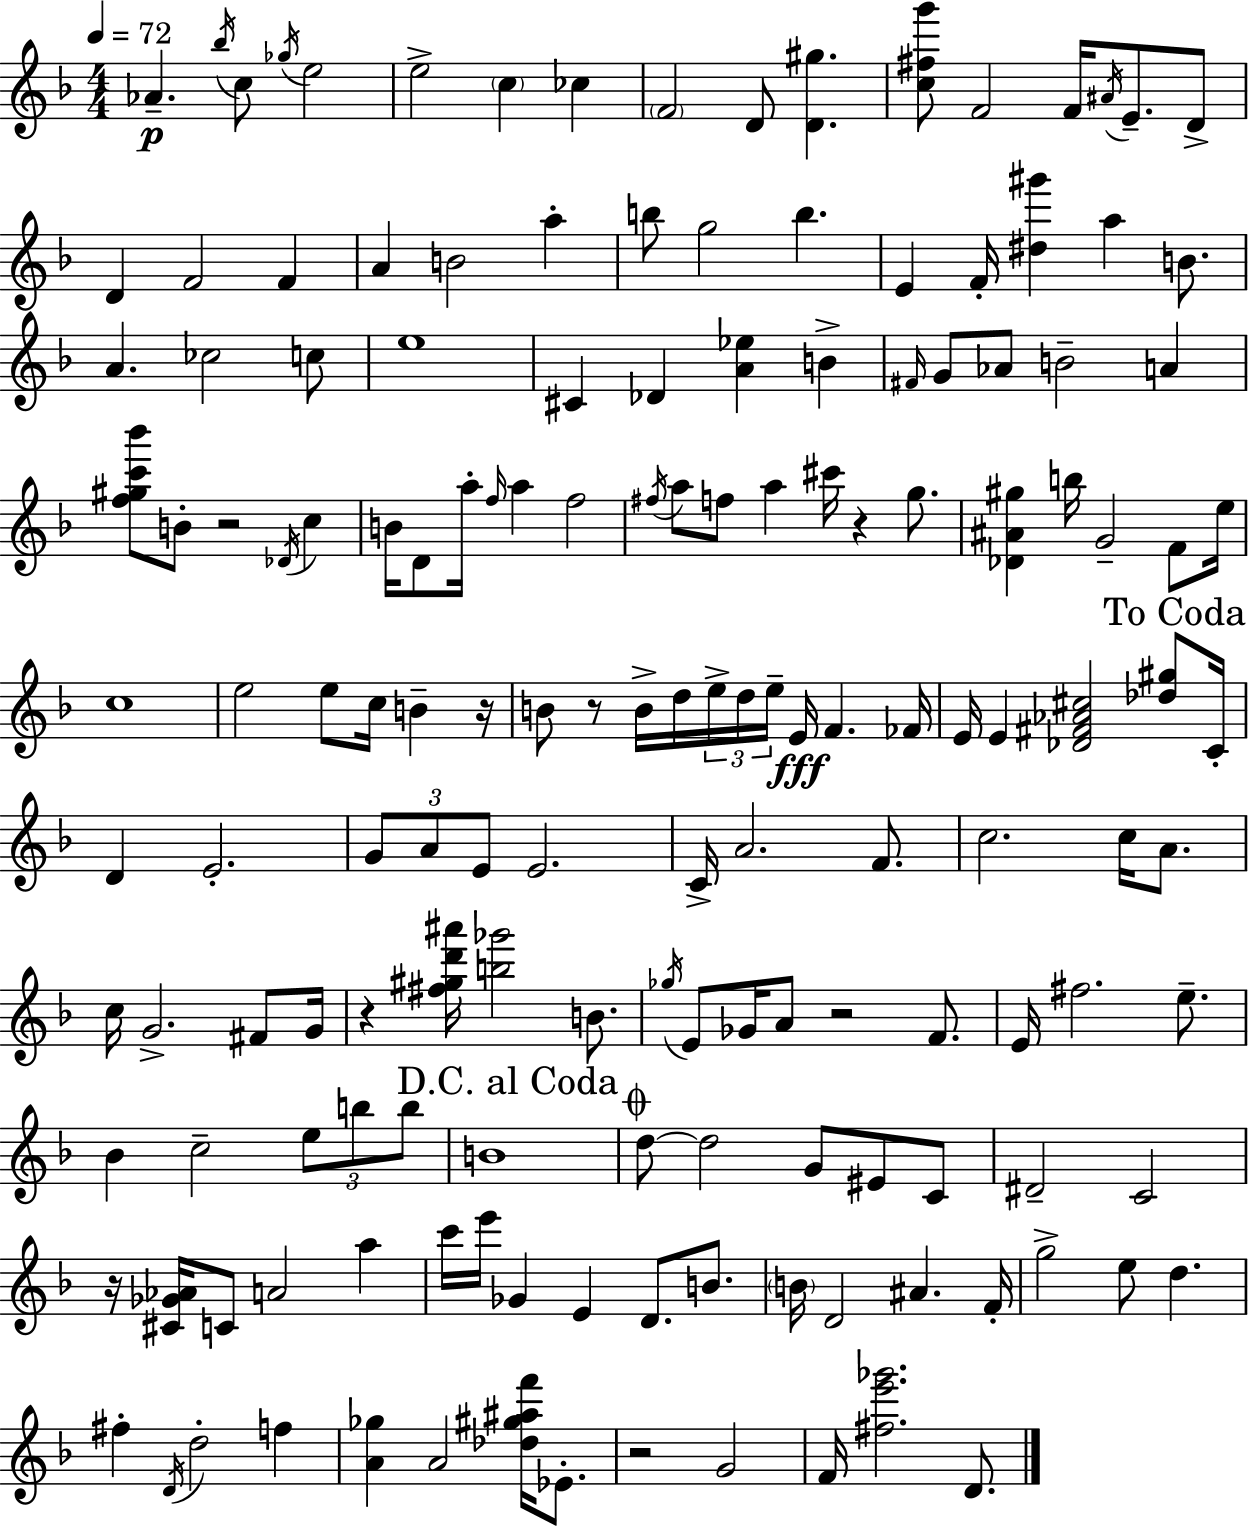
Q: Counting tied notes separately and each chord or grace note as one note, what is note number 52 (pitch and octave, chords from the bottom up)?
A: F5